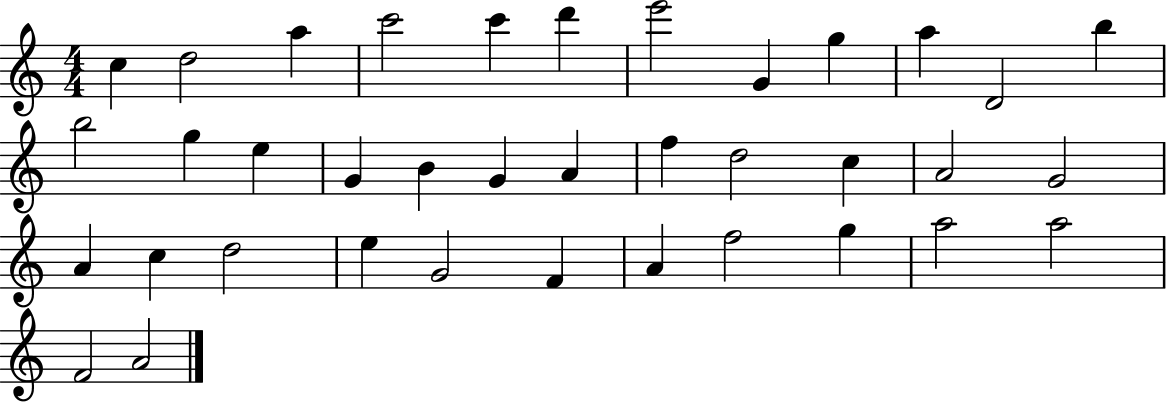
X:1
T:
M:4/4
L:1/8
K:C
c2 d4 a2 | c'4 c'2 d'2 | e'4 G2 g2 | a2 D4 b2 |
b4 g2 e2 | G2 B2 G2 A2 | f2 d4 c2 | A4 G4 |
A2 c2 d4 | e2 G4 F2 | A2 f4 g2 | a4 a4 |
F4 A4 |]